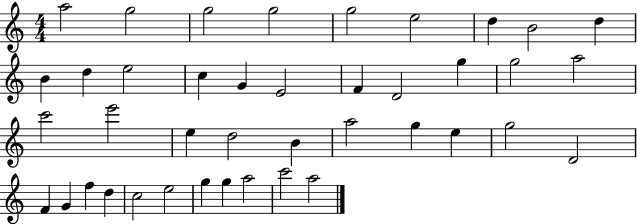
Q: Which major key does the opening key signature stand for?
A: C major